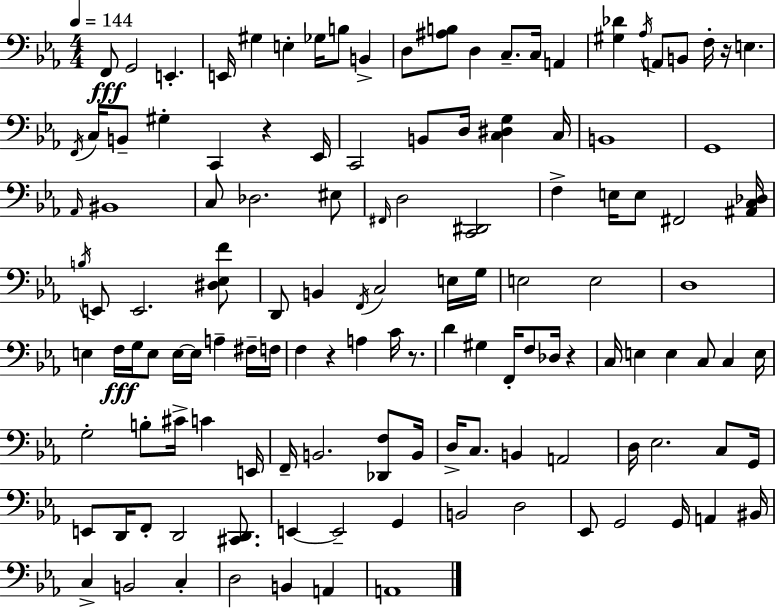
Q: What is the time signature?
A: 4/4